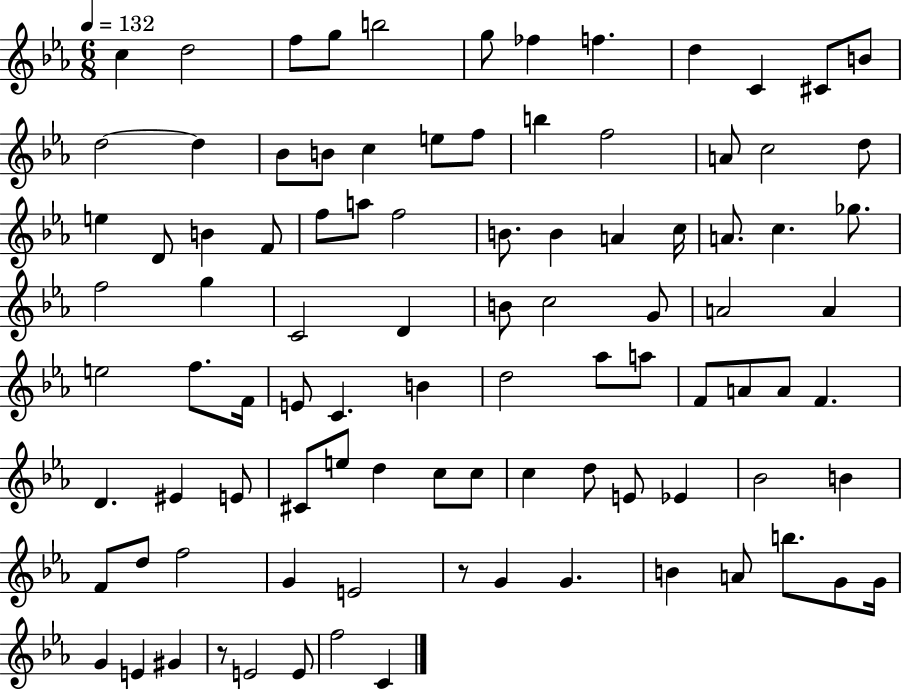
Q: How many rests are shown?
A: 2